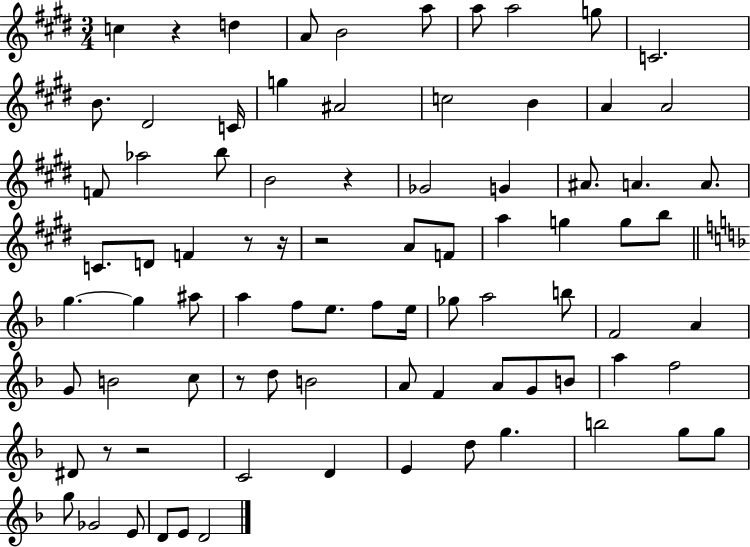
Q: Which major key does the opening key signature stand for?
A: E major